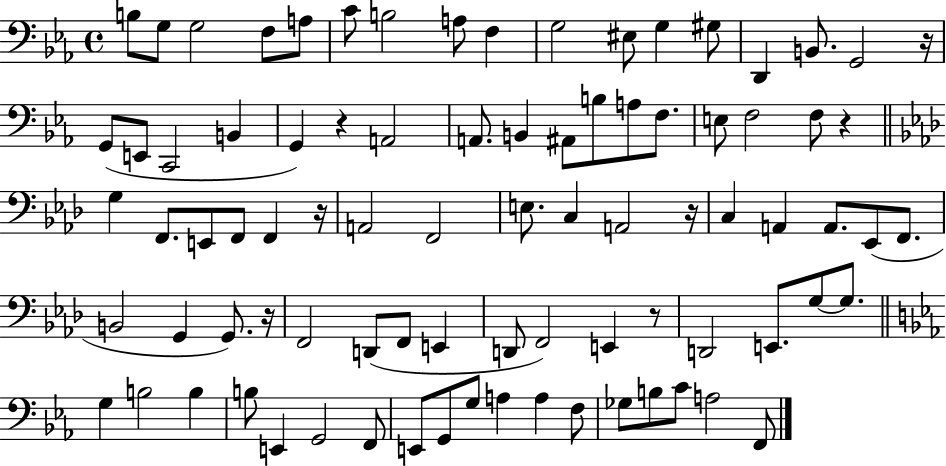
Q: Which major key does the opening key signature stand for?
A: Eb major